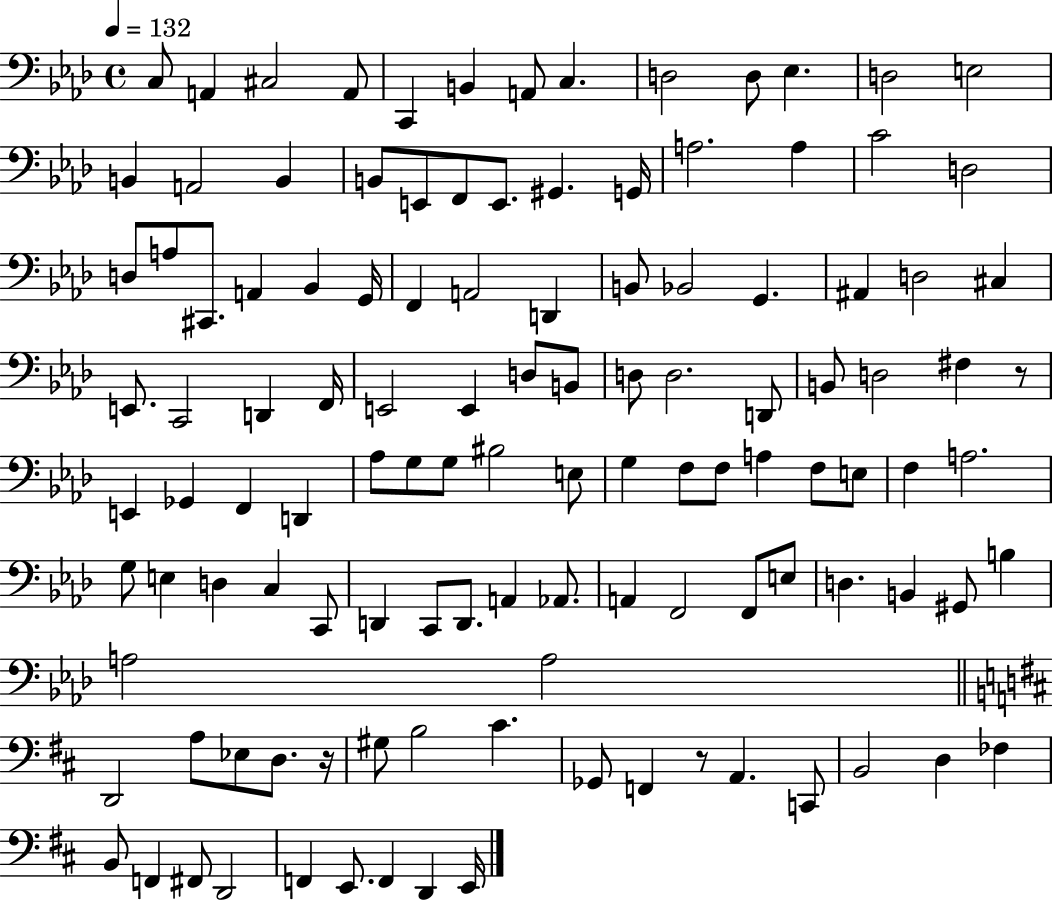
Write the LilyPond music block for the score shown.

{
  \clef bass
  \time 4/4
  \defaultTimeSignature
  \key aes \major
  \tempo 4 = 132
  c8 a,4 cis2 a,8 | c,4 b,4 a,8 c4. | d2 d8 ees4. | d2 e2 | \break b,4 a,2 b,4 | b,8 e,8 f,8 e,8. gis,4. g,16 | a2. a4 | c'2 d2 | \break d8 a8 cis,8. a,4 bes,4 g,16 | f,4 a,2 d,4 | b,8 bes,2 g,4. | ais,4 d2 cis4 | \break e,8. c,2 d,4 f,16 | e,2 e,4 d8 b,8 | d8 d2. d,8 | b,8 d2 fis4 r8 | \break e,4 ges,4 f,4 d,4 | aes8 g8 g8 bis2 e8 | g4 f8 f8 a4 f8 e8 | f4 a2. | \break g8 e4 d4 c4 c,8 | d,4 c,8 d,8. a,4 aes,8. | a,4 f,2 f,8 e8 | d4. b,4 gis,8 b4 | \break a2 a2 | \bar "||" \break \key d \major d,2 a8 ees8 d8. r16 | gis8 b2 cis'4. | ges,8 f,4 r8 a,4. c,8 | b,2 d4 fes4 | \break b,8 f,4 fis,8 d,2 | f,4 e,8. f,4 d,4 e,16 | \bar "|."
}